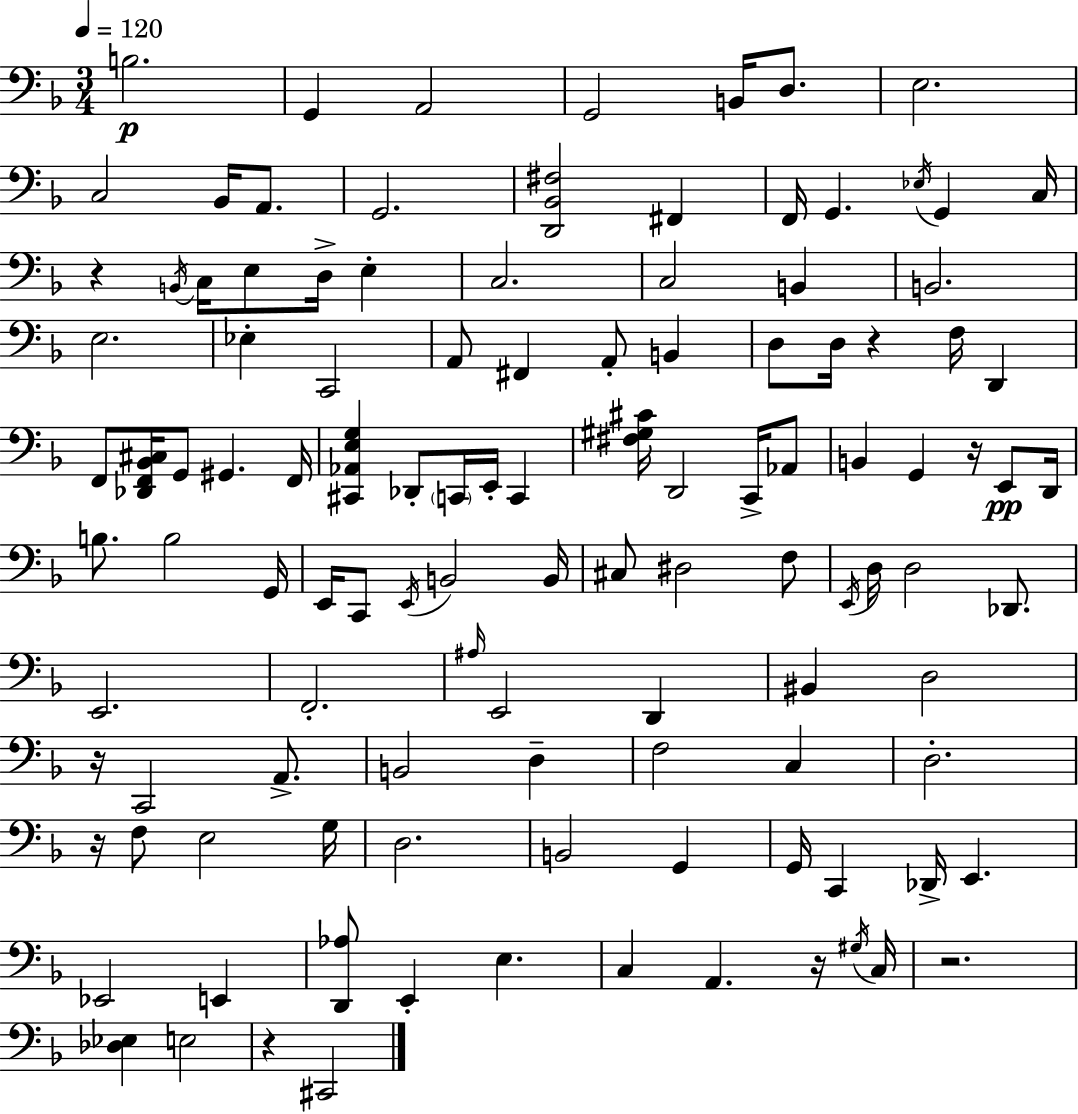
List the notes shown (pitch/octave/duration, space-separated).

B3/h. G2/q A2/h G2/h B2/s D3/e. E3/h. C3/h Bb2/s A2/e. G2/h. [D2,Bb2,F#3]/h F#2/q F2/s G2/q. {Eb3/s} G2/q C3/s R/q {B2/s} C3/s E3/e D3/s E3/q C3/h. C3/h B2/q B2/h. E3/h. Eb3/q C2/h A2/e F#2/q A2/e B2/q D3/e D3/s R/q F3/s D2/q F2/e [Db2,F2,Bb2,C#3]/s G2/e G#2/q. F2/s [C#2,Ab2,E3,G3]/q Db2/e C2/s E2/s C2/q [F#3,G#3,C#4]/s D2/h C2/s Ab2/e B2/q G2/q R/s E2/e D2/s B3/e. B3/h G2/s E2/s C2/e {E2/s} B2/h B2/s C#3/e D#3/h F3/e {E2/s} D3/s D3/h Db2/e. E2/h. F2/h. {A#3/s} E2/h D2/q B#2/q D3/h R/s C2/h A2/e. B2/h D3/q F3/h C3/q D3/h. R/s F3/e E3/h G3/s D3/h. B2/h G2/q G2/s C2/q Db2/s E2/q. Eb2/h E2/q [D2,Ab3]/e E2/q E3/q. C3/q A2/q. R/s {G#3/s} C3/s R/h. [Db3,Eb3]/q E3/h R/q C#2/h